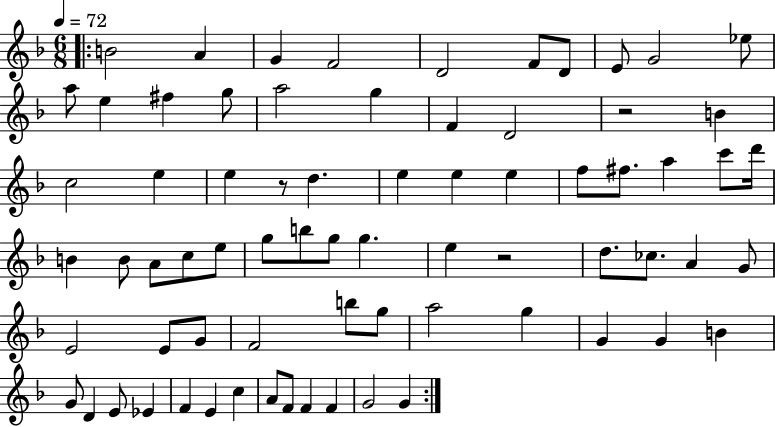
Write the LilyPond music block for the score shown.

{
  \clef treble
  \numericTimeSignature
  \time 6/8
  \key f \major
  \tempo 4 = 72
  \repeat volta 2 { \bar ".|:" b'2 a'4 | g'4 f'2 | d'2 f'8 d'8 | e'8 g'2 ees''8 | \break a''8 e''4 fis''4 g''8 | a''2 g''4 | f'4 d'2 | r2 b'4 | \break c''2 e''4 | e''4 r8 d''4. | e''4 e''4 e''4 | f''8 fis''8. a''4 c'''8 d'''16 | \break b'4 b'8 a'8 c''8 e''8 | g''8 b''8 g''8 g''4. | e''4 r2 | d''8. ces''8. a'4 g'8 | \break e'2 e'8 g'8 | f'2 b''8 g''8 | a''2 g''4 | g'4 g'4 b'4 | \break g'8 d'4 e'8 ees'4 | f'4 e'4 c''4 | a'8 f'8 f'4 f'4 | g'2 g'4 | \break }
}